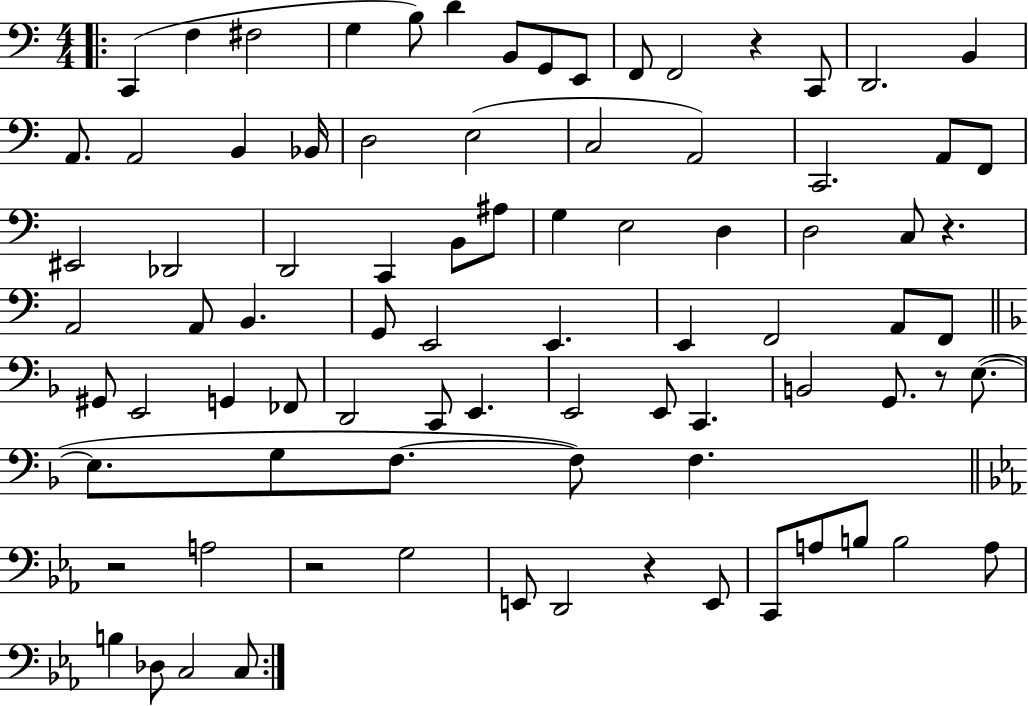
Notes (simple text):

C2/q F3/q F#3/h G3/q B3/e D4/q B2/e G2/e E2/e F2/e F2/h R/q C2/e D2/h. B2/q A2/e. A2/h B2/q Bb2/s D3/h E3/h C3/h A2/h C2/h. A2/e F2/e E#2/h Db2/h D2/h C2/q B2/e A#3/e G3/q E3/h D3/q D3/h C3/e R/q. A2/h A2/e B2/q. G2/e E2/h E2/q. E2/q F2/h A2/e F2/e G#2/e E2/h G2/q Fb2/e D2/h C2/e E2/q. E2/h E2/e C2/q. B2/h G2/e. R/e E3/e. E3/e. G3/e F3/e. F3/e F3/q. R/h A3/h R/h G3/h E2/e D2/h R/q E2/e C2/e A3/e B3/e B3/h A3/e B3/q Db3/e C3/h C3/e